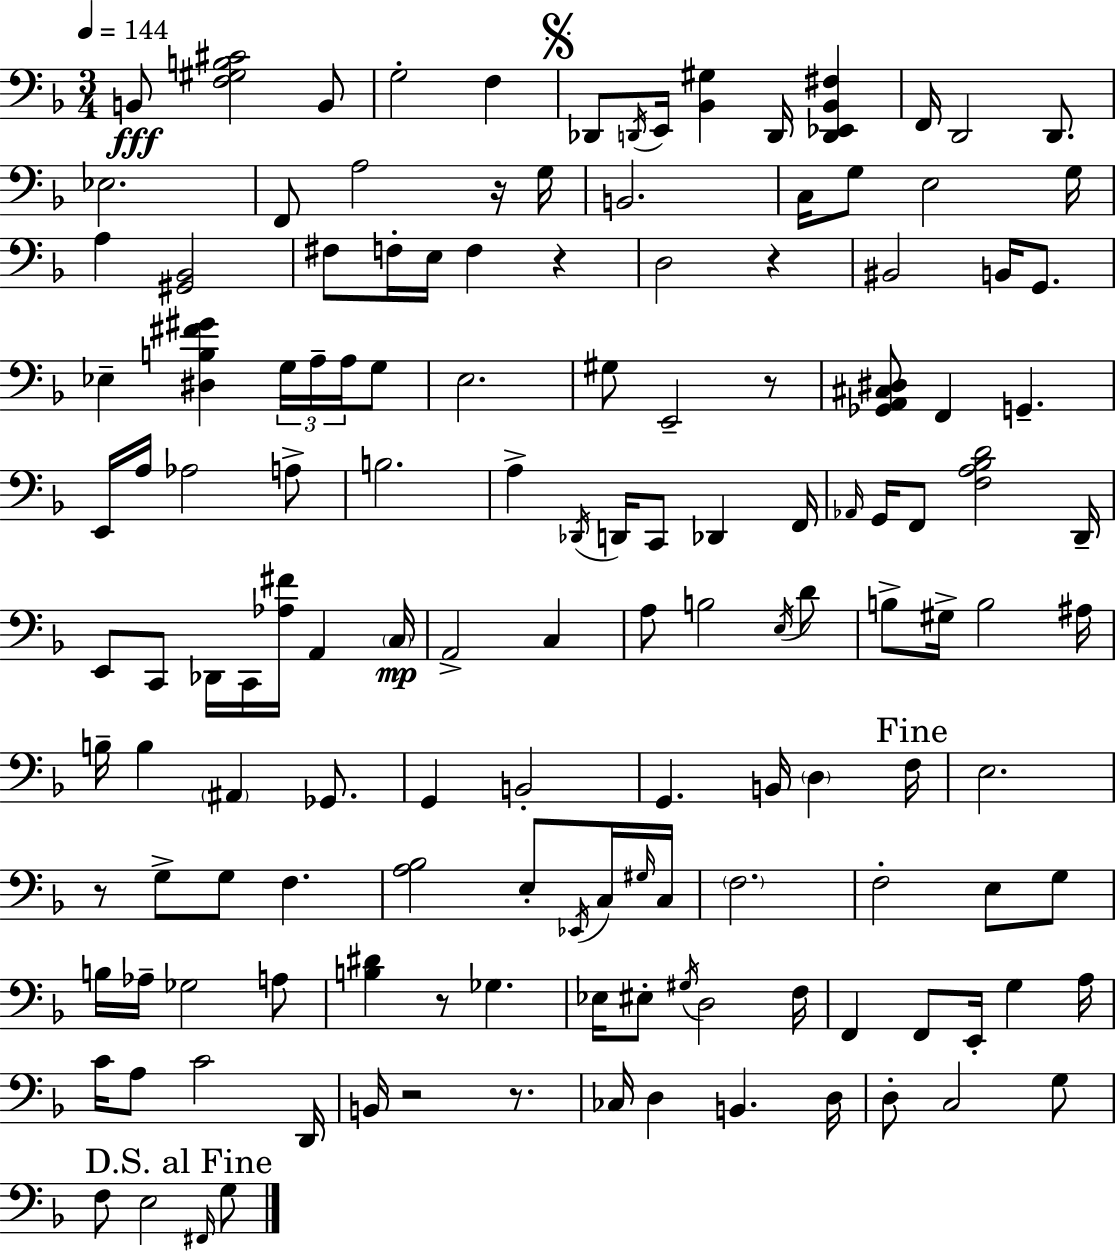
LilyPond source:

{
  \clef bass
  \numericTimeSignature
  \time 3/4
  \key f \major
  \tempo 4 = 144
  b,8\fff <f gis b cis'>2 b,8 | g2-. f4 | \mark \markup { \musicglyph "scripts.segno" } des,8 \acciaccatura { d,16 } e,16 <bes, gis>4 d,16 <d, ees, bes, fis>4 | f,16 d,2 d,8. | \break ees2. | f,8 a2 r16 g16 | b,2. | c16 g8 e2 g16 | \break a4 <gis, bes,>2 | fis8 f16-. e16 f4 r4 | d2 r4 | bis,2 b,16 g,8. | \break ees4-- <dis b fis' gis'>4 \tuplet 3/2 { g16 a16-- a16 } g8 | e2. | gis8 e,2-- r8 | <ges, a, cis dis>8 f,4 g,4.-- | \break e,16 a16 aes2 a8-> | b2. | a4-> \acciaccatura { des,16 } d,16 c,8 des,4 f,16 | \grace { aes,16 } g,16 f,8 <f a bes d'>2 d,16-- | \break e,8 c,8 des,16 c,16 <aes fis'>16 a,4 \parenthesize c16\mp | a,2-> c4 | a8 b2 \acciaccatura { e16 } d'8 | b8-> gis16-> b2 ais16 | \break b16-- b4 \parenthesize ais,4 ges,8. | g,4 b,2-. | g,4. b,16 \parenthesize d4 f16 | \once \override Score.RehearsalMark.break-visibility = #begin-of-line-invisible \once \override Score.RehearsalMark.self-alignment-X = #RIGHT \mark "Fine" e2. | \break r8 g8-> g8 f4. | <a bes>2 e8-. \acciaccatura { ees,16 } c16 \grace { gis16 } c16 | \parenthesize f2. | f2-. e8 g8 | \break b16 aes16-- ges2 a8 | <b dis'>4 r8 ges4. | ees16 eis8-. \acciaccatura { gis16 } d2 f16 | f,4 f,8 e,16-. g4 a16 | \break c'16 a8 c'2 d,16 | b,16 r2 r8. | ces16 d4 b,4. d16 | d8-. c2 g8 | \break f8 e2 \grace { fis,16 } g8 | \once \override Score.RehearsalMark.break-visibility = #begin-of-line-invisible \once \override Score.RehearsalMark.self-alignment-X = #RIGHT \mark "D.S. al Fine" \bar "|."
}